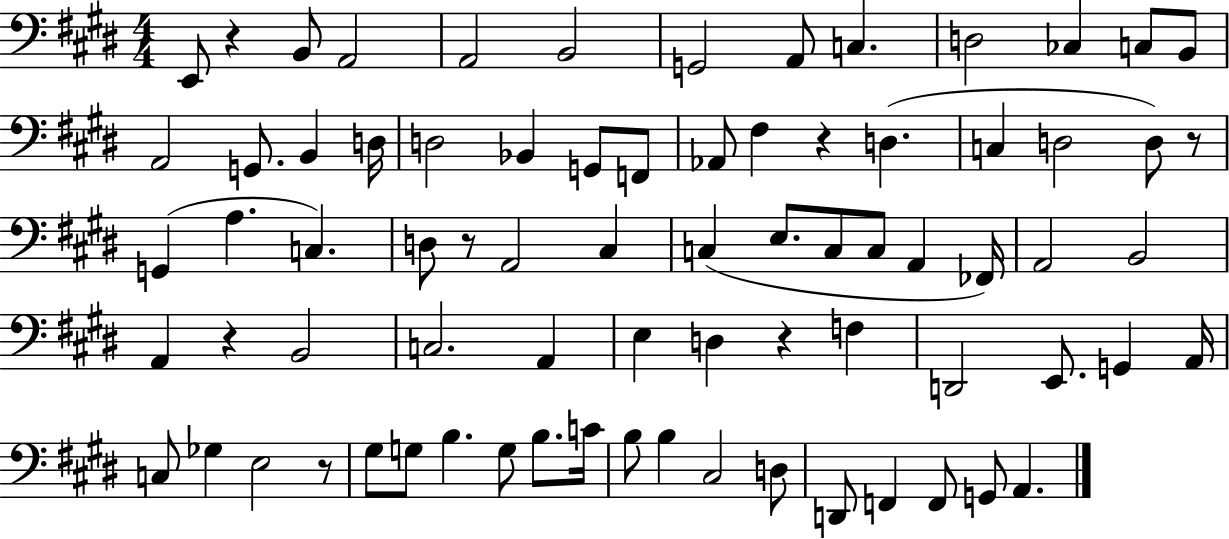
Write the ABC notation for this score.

X:1
T:
M:4/4
L:1/8
K:E clef=bass
E,, z2 B,, A,,4 | A,,4 B,,4 | =G,,4 A,, =C,3 | =D,4 _C,2 =C, B,, |
A,,4 =G,,3/2 B,,2 =D,/2 | =D,4 _B,,2 =G,, =F,, | _A,, F,2 z2 (=D,3 | =C,2 =D,4 =D,) z |
(=G,,2 A,3 =C,3) | =D, z A,,4 C,2 | (=C,2 E,3/2 =C, =C, A,,2 _F,,/2) | A,,4 B,,4 |
A,,2 z2 B,,4 | =C,6 A,,2 | E,2 =D,2 z2 =F,2 | =D,,4 E,,3/2 =G,,2 A,,/2 |
=C, _G,2 E,4 z | G, =G, B,3 =G, B,3/2 =C/2 | B, B,2 C,4 =D, | =D,, =F,,2 =F,, =G,, A,,3 |]